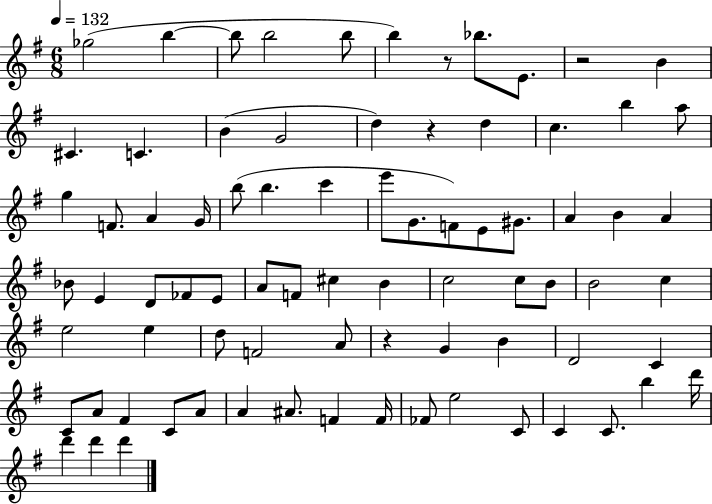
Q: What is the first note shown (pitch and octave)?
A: Gb5